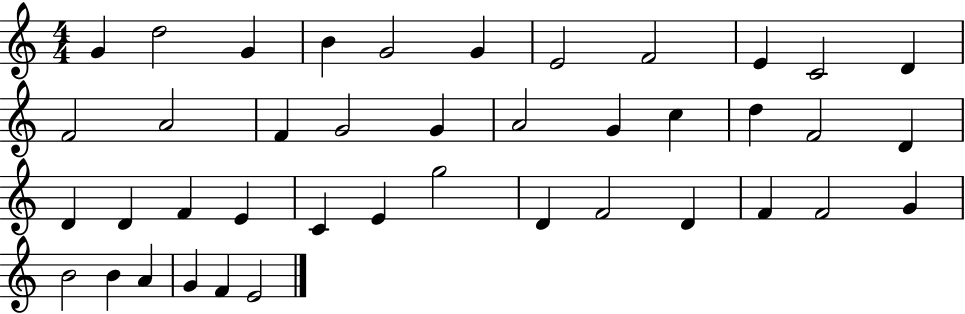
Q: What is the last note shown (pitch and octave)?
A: E4